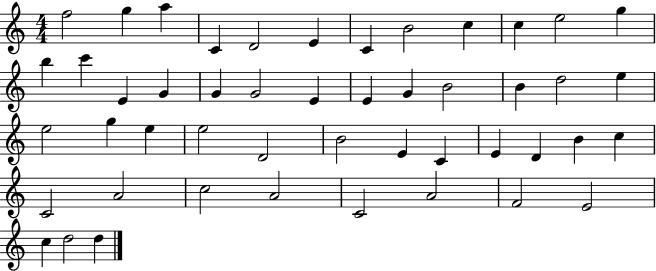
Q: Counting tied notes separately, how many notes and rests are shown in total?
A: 48